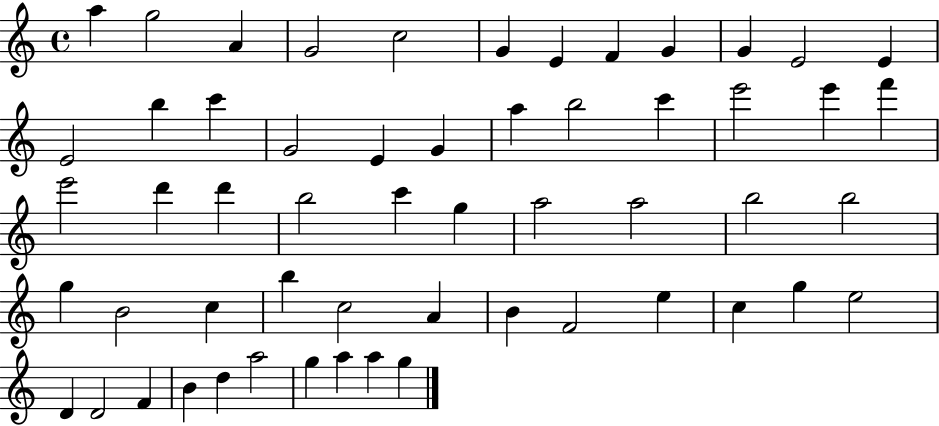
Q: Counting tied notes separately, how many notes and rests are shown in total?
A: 56